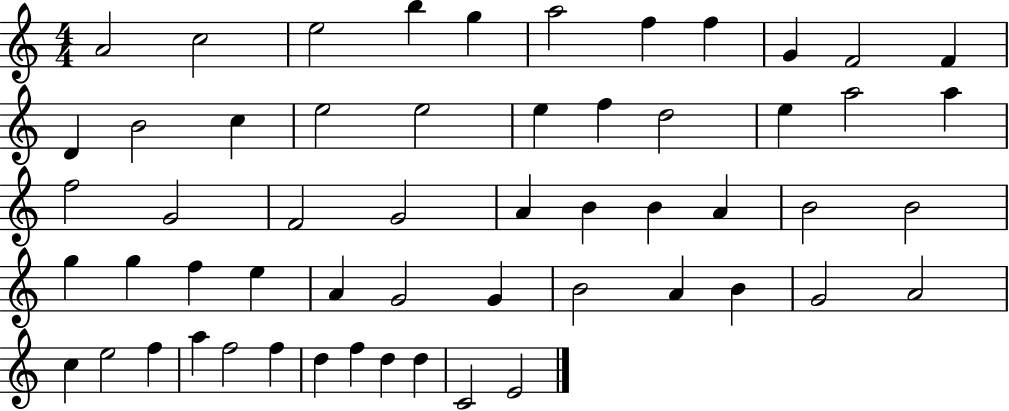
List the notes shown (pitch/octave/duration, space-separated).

A4/h C5/h E5/h B5/q G5/q A5/h F5/q F5/q G4/q F4/h F4/q D4/q B4/h C5/q E5/h E5/h E5/q F5/q D5/h E5/q A5/h A5/q F5/h G4/h F4/h G4/h A4/q B4/q B4/q A4/q B4/h B4/h G5/q G5/q F5/q E5/q A4/q G4/h G4/q B4/h A4/q B4/q G4/h A4/h C5/q E5/h F5/q A5/q F5/h F5/q D5/q F5/q D5/q D5/q C4/h E4/h